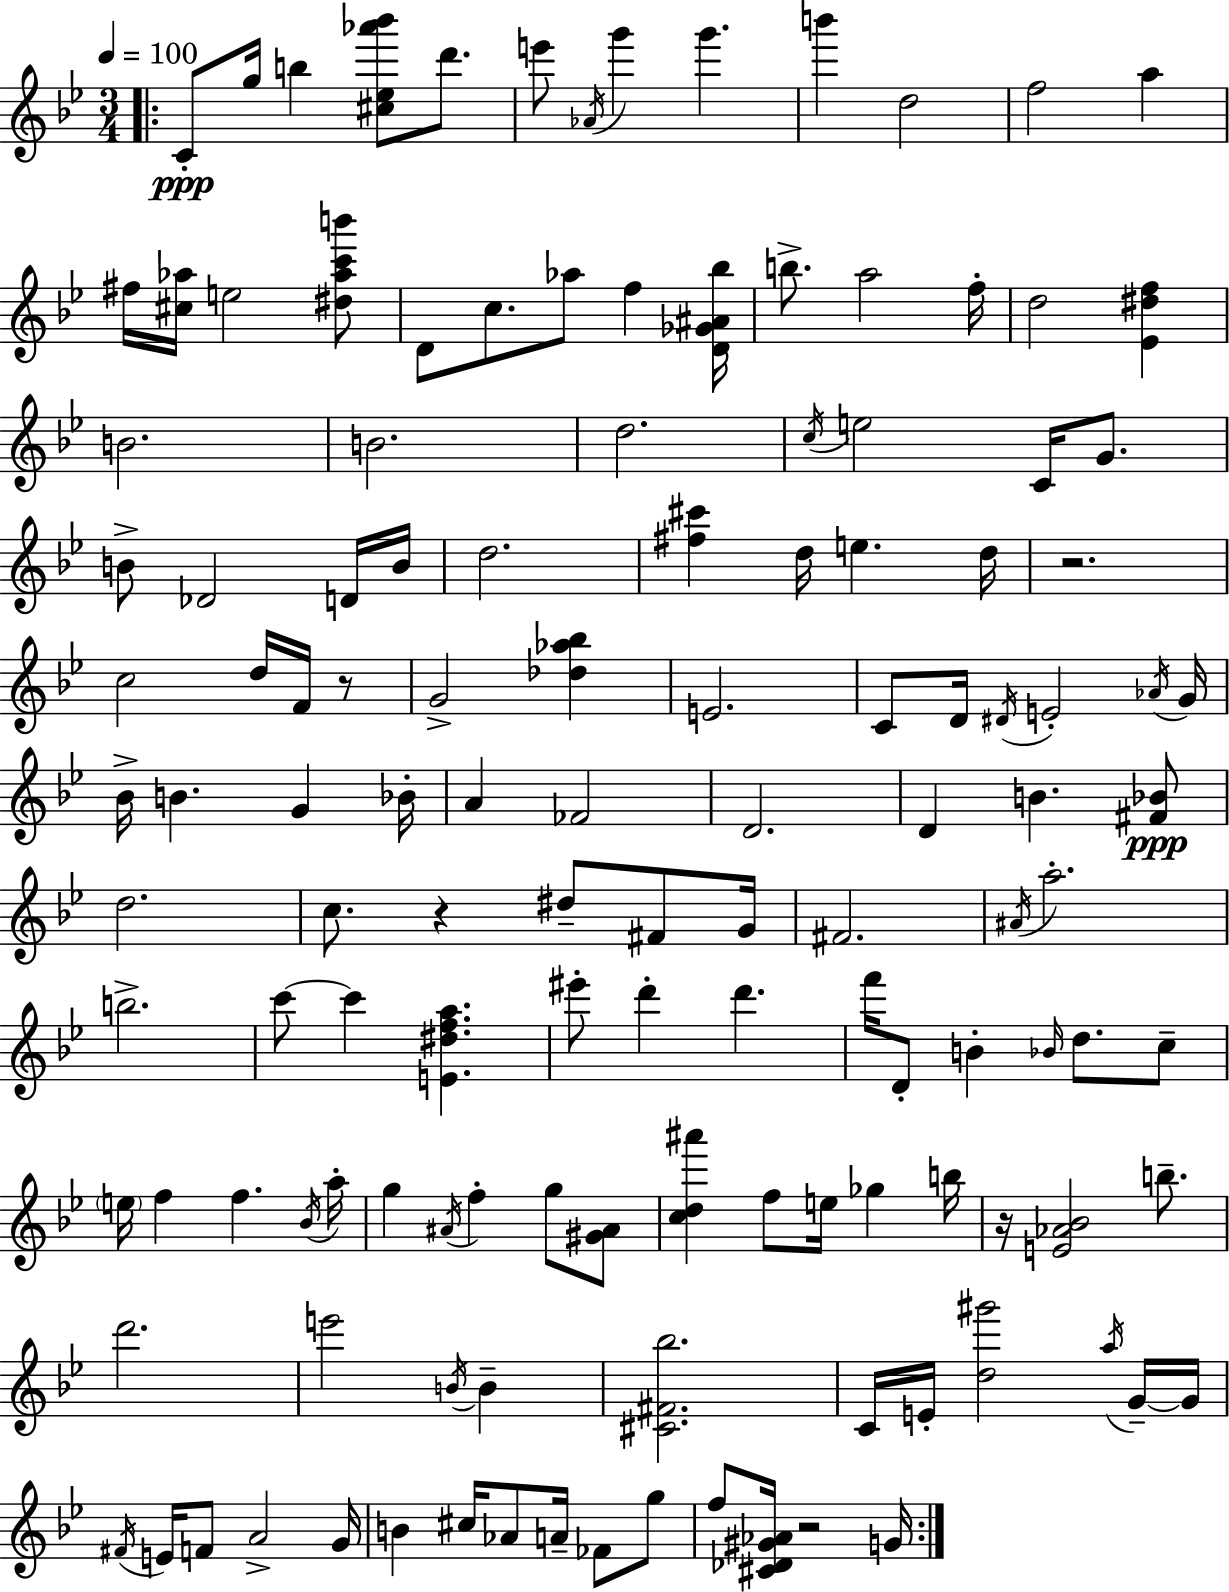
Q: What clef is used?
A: treble